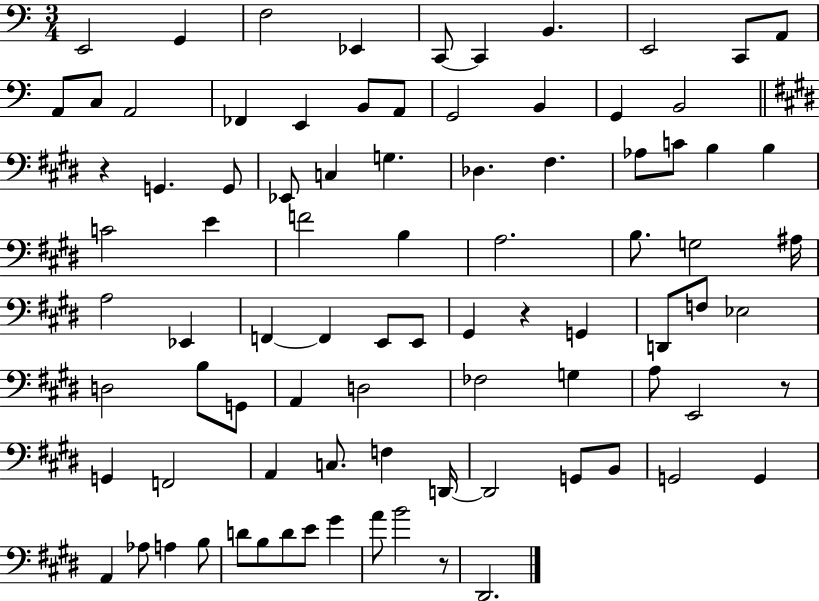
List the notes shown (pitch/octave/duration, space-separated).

E2/h G2/q F3/h Eb2/q C2/e C2/q B2/q. E2/h C2/e A2/e A2/e C3/e A2/h Fb2/q E2/q B2/e A2/e G2/h B2/q G2/q B2/h R/q G2/q. G2/e Eb2/e C3/q G3/q. Db3/q. F#3/q. Ab3/e C4/e B3/q B3/q C4/h E4/q F4/h B3/q A3/h. B3/e. G3/h A#3/s A3/h Eb2/q F2/q F2/q E2/e E2/e G#2/q R/q G2/q D2/e F3/e Eb3/h D3/h B3/e G2/e A2/q D3/h Fb3/h G3/q A3/e E2/h R/e G2/q F2/h A2/q C3/e. F3/q D2/s D2/h G2/e B2/e G2/h G2/q A2/q Ab3/e A3/q B3/e D4/e B3/e D4/e E4/e G#4/q A4/e B4/h R/e D#2/h.